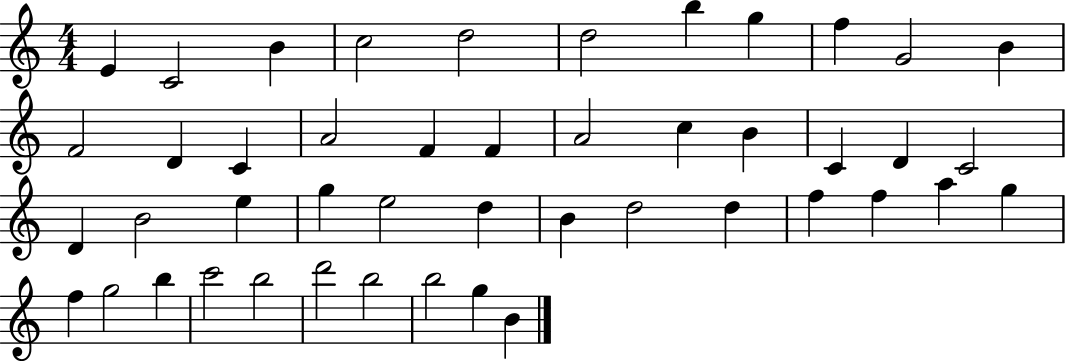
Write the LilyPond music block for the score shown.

{
  \clef treble
  \numericTimeSignature
  \time 4/4
  \key c \major
  e'4 c'2 b'4 | c''2 d''2 | d''2 b''4 g''4 | f''4 g'2 b'4 | \break f'2 d'4 c'4 | a'2 f'4 f'4 | a'2 c''4 b'4 | c'4 d'4 c'2 | \break d'4 b'2 e''4 | g''4 e''2 d''4 | b'4 d''2 d''4 | f''4 f''4 a''4 g''4 | \break f''4 g''2 b''4 | c'''2 b''2 | d'''2 b''2 | b''2 g''4 b'4 | \break \bar "|."
}